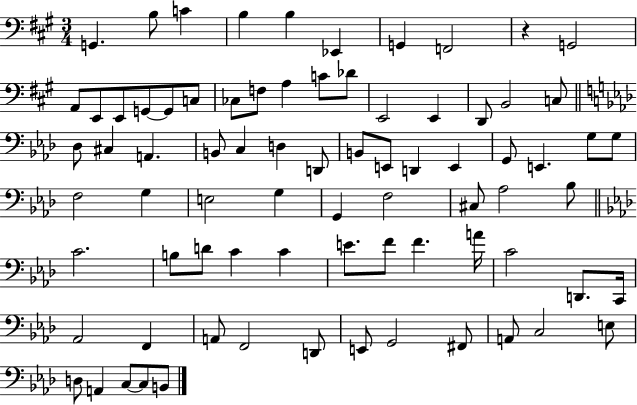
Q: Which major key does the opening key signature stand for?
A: A major